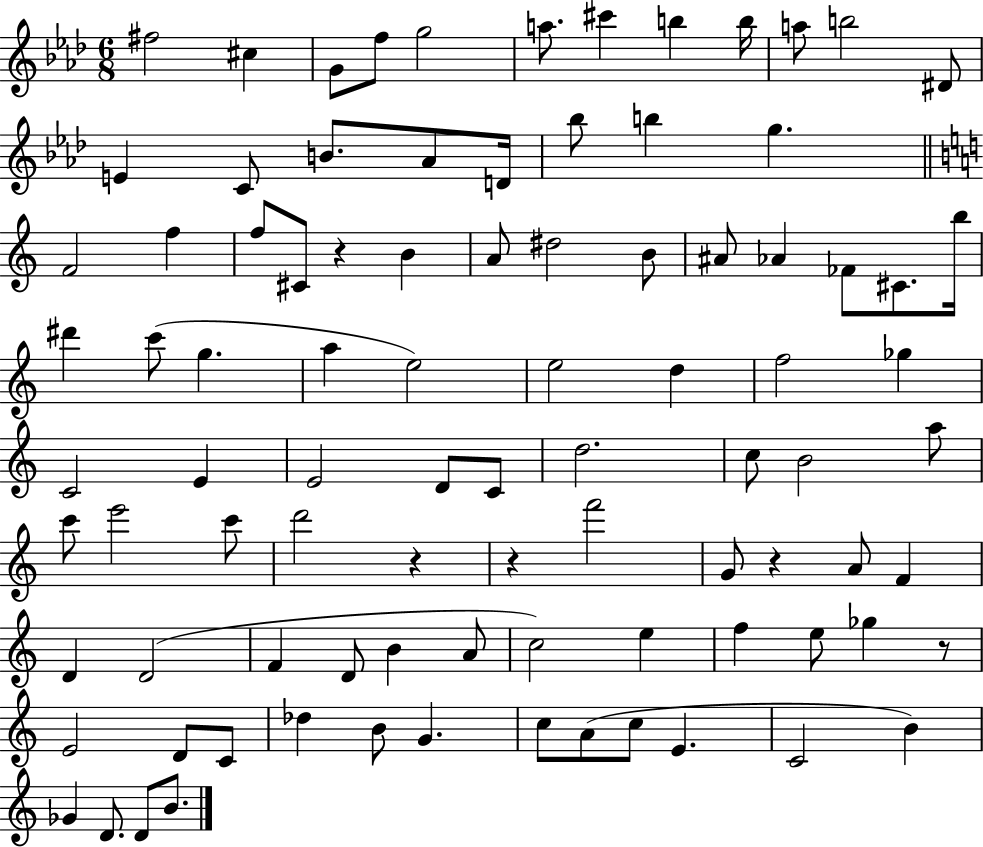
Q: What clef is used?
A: treble